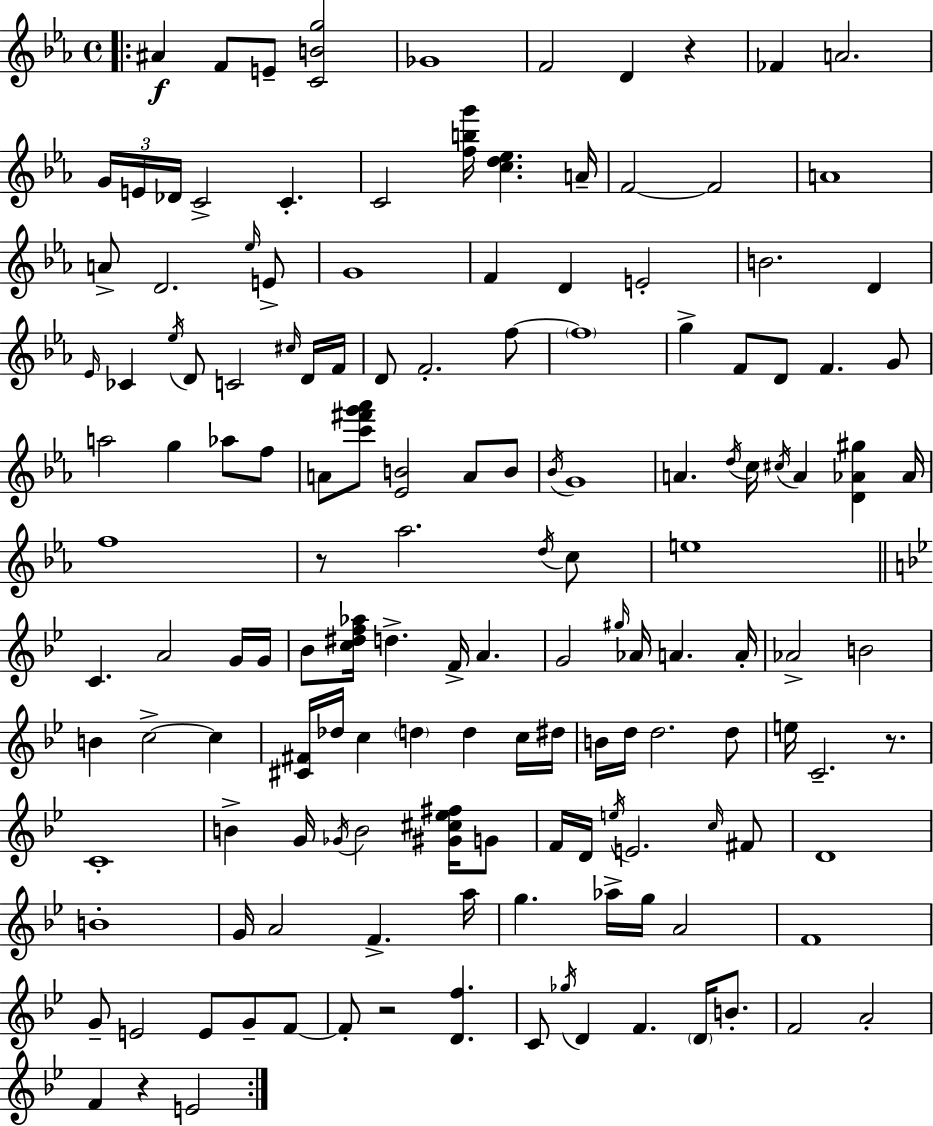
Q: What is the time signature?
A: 4/4